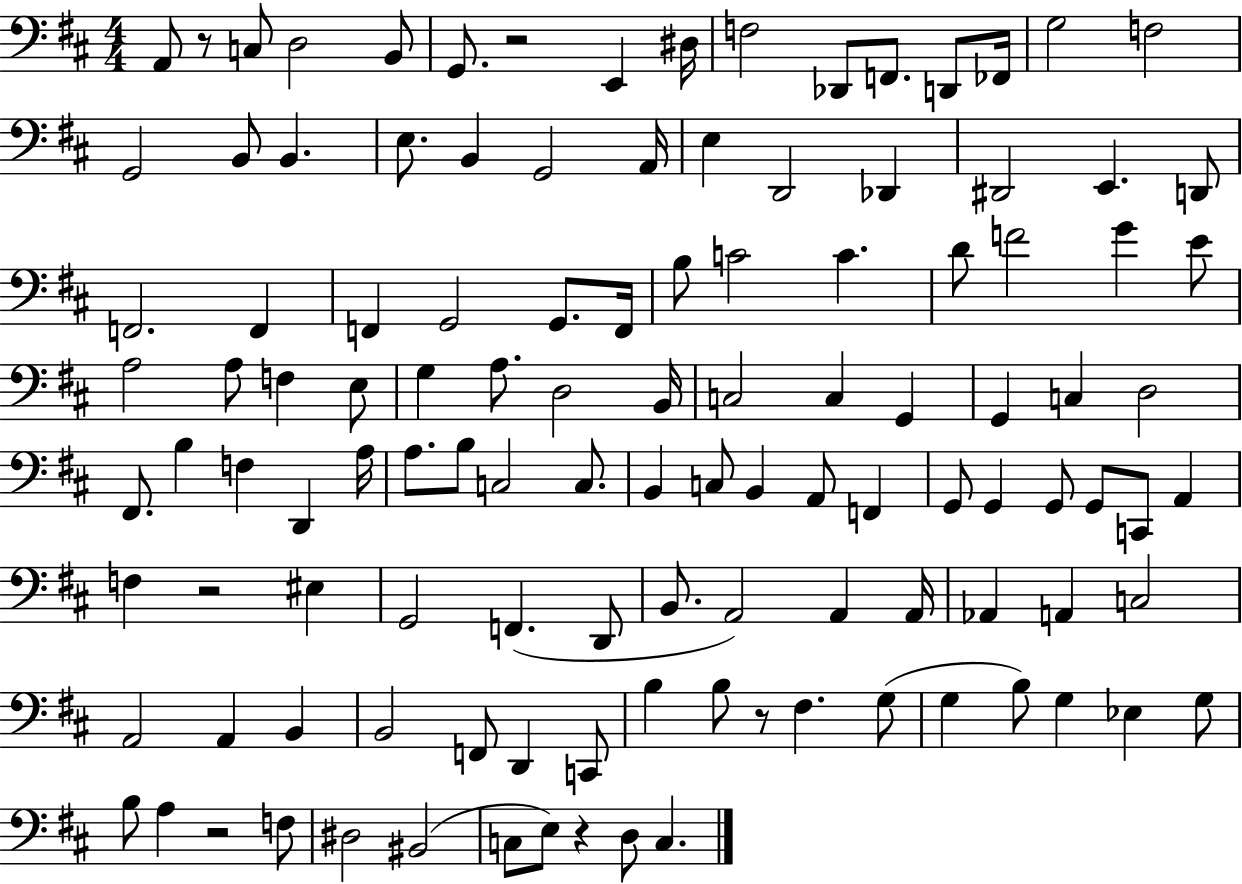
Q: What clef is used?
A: bass